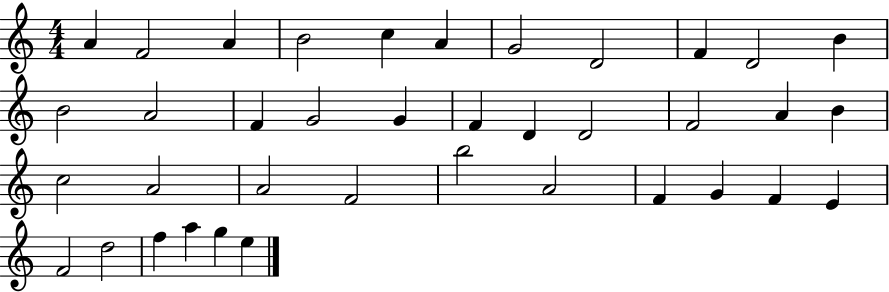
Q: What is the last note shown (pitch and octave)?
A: E5